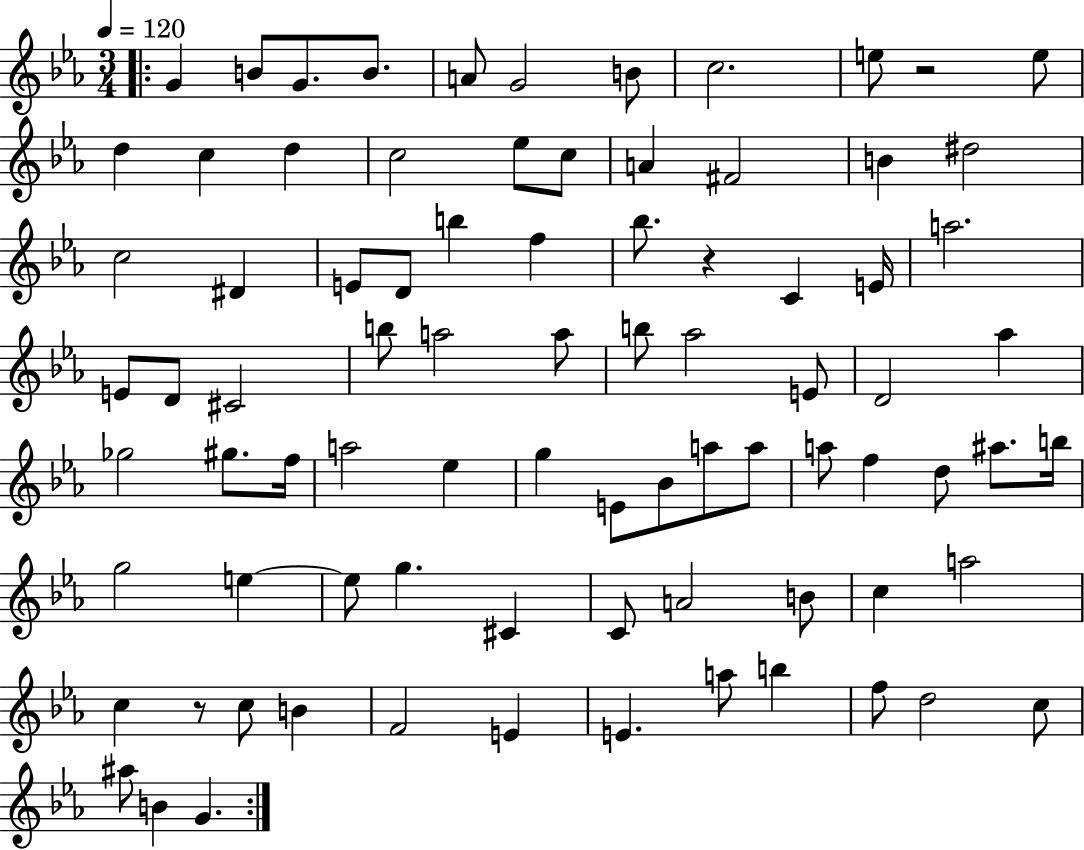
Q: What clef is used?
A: treble